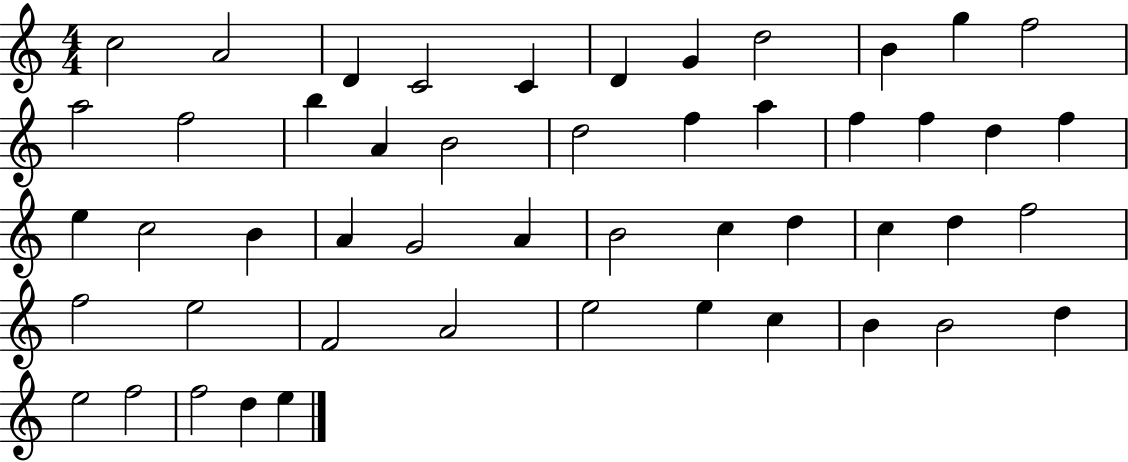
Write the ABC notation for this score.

X:1
T:
M:4/4
L:1/8
K:C
c4 A4 | D2 C4 C2 | D2 G2 d4 | B2 g2 f4 |
a4 f4 | b2 A2 B4 | d4 f2 a2 | f2 f2 d2 f2 |
e2 c4 B2 | A2 G4 A2 | B4 c2 d2 | c2 d2 f4 |
f4 e4 | F4 A4 | e4 e2 c2 | B2 B4 d2 |
e4 f4 | f4 d2 e2 |]